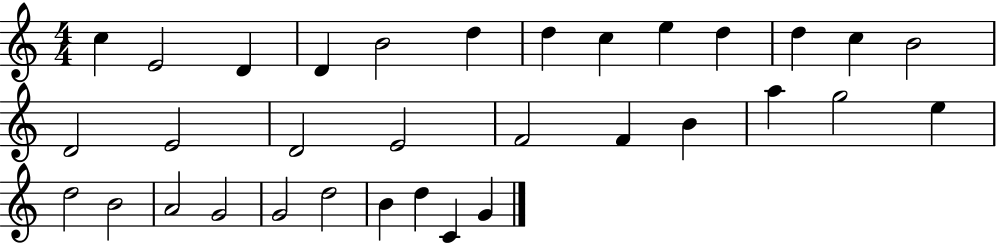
C5/q E4/h D4/q D4/q B4/h D5/q D5/q C5/q E5/q D5/q D5/q C5/q B4/h D4/h E4/h D4/h E4/h F4/h F4/q B4/q A5/q G5/h E5/q D5/h B4/h A4/h G4/h G4/h D5/h B4/q D5/q C4/q G4/q